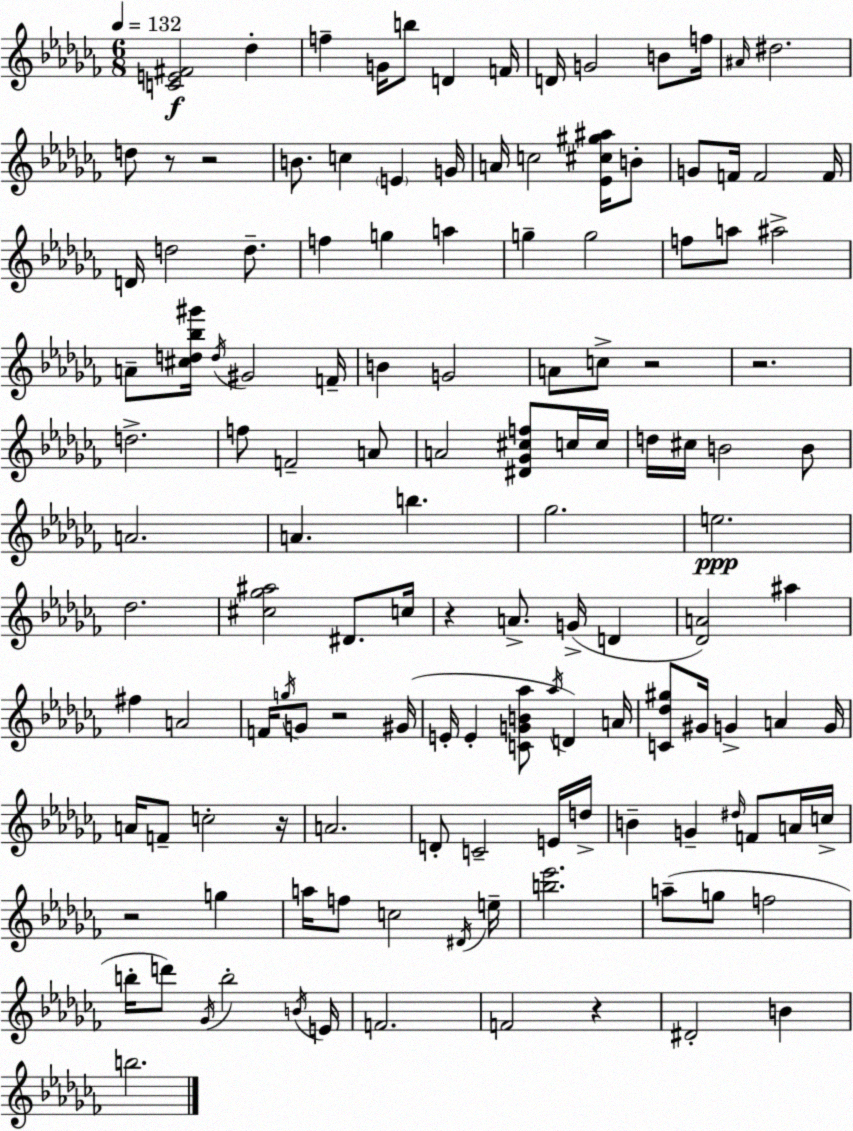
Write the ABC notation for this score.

X:1
T:
M:6/8
L:1/8
Q:1/4=132
K:Abm
!f![=C=E^F]4 .d2 | !tenuto!=f2 =G/2 =b =D2 =F/2 | =D/2 =G4 =B =f/2 | {^A/2} ^d6 |
=d z z4 | =B3/2 =c2 =E2 =G/2 | =A/2 =c4 [E^c^g^a]/2 .=B | =G =F/2 =F4 =F/2 |
=D/2 =d4 !tenuto!=d3/2 | =f2 =g2 =a2 | !tenuto!=g2 =g4 | =f =a !accent!^a4 |
!tenuto!=A [^c=db^g']/2 {/=d/2} ^G4 !tenuto!=F/2 | =B2 =G4 | =A !accent!=c z4 | z6 |
!accent!=d6 | =f !tenuto!=F4 =A | =A4 [^DG^c=f] =c/2 =c/2 | =d/2 ^c/2 =B4 =B |
=A6 | =A3 =b3 | g6 | !ppp!=e6 |
d6 | [^cg^a]4 ^D3/2 =c/2 | z2 !accent!=A3/2 (!accent!=G/2 =D2 | [D=A]4) ^a2 |
^f2 =A4 | =F/2 {/=g/2} =G z4 (^G/2 | .=E/2 .=E2 [=C=G=Ba] {/a/2} =D2) =A/2 | [=Cd^g] ^G/2 !accent!=G2 =A2 =G/2 |
=A/2 !tenuto!=F .=c4 z/2 | =A6 | .=D !tenuto!=C4 =E/2 !accent!=d/2 | !tenuto!=B2 !tenuto!=G2 {^d/2} =F =A/2 !accent!=c/2 |
z4 =g2 | =a/2 =f =c4 {/^D/2} !tenuto!=e/2 | [=be']6 | (!tenuto!=a =g =f4 |
.=b/2 =d') {/G/2} .=b4 {/=B/2} =E/2 | =F6 | =F4 z2 | .^D4 =B2 |
=b6 |]